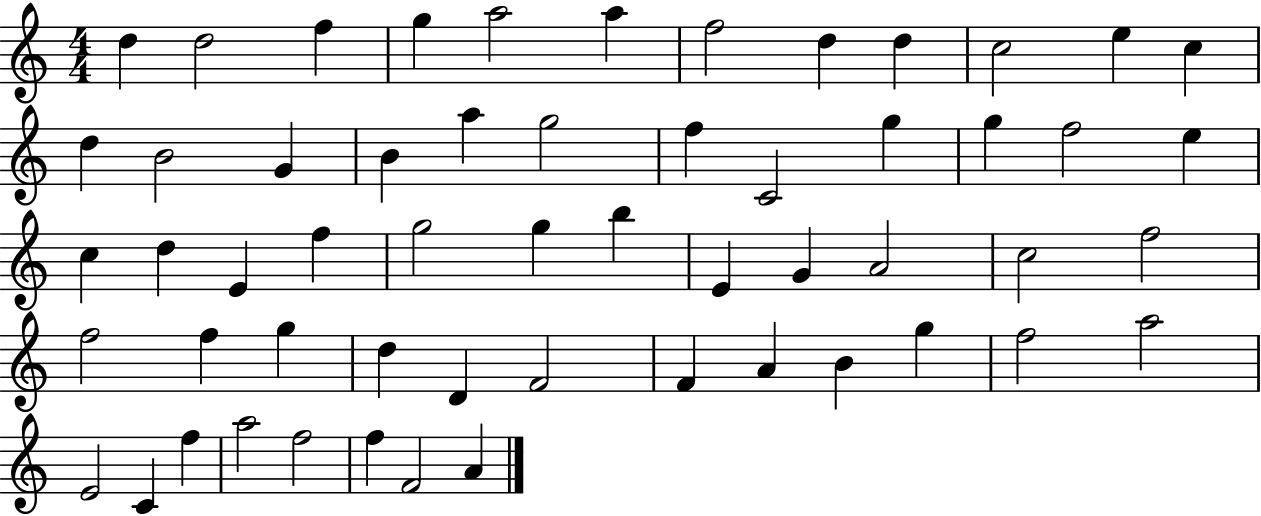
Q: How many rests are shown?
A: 0